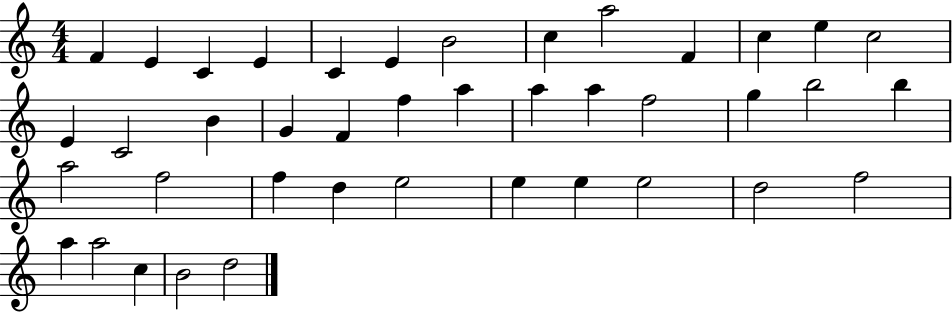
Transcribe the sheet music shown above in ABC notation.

X:1
T:
M:4/4
L:1/8
K:C
F2 E2 C2 E2 | C2 E2 B4 | c2 a4 F2 | c2 e2 c4 |
E2 C4 B2 | G2 F2 f2 a2 | a2 a2 f4 | g2 b4 b2 |
a4 f4 | f2 d2 e4 | e2 e2 e4 | d4 f4 |
a2 a4 c2 | B4 d4 |]